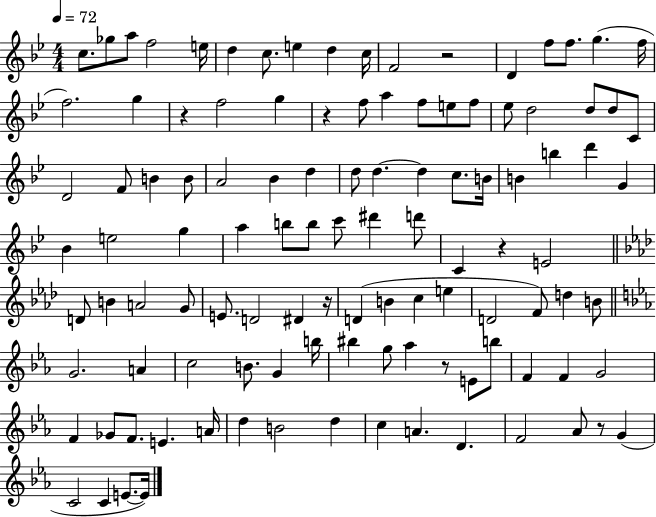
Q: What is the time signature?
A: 4/4